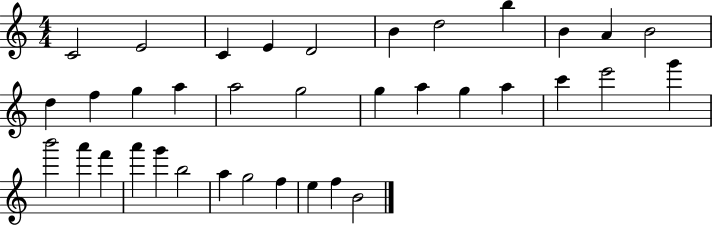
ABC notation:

X:1
T:
M:4/4
L:1/8
K:C
C4 E4 | C2 E2 D4 | B2 d4 b2 | B2 A2 B4 |
d2 f2 g2 a2 | a4 g4 | g2 a2 g2 a2 | c'2 e'4 g'2 |
b'4 a'2 f'2 | a'2 g'2 b4 | a2 g4 f2 | e2 f2 B4 |]